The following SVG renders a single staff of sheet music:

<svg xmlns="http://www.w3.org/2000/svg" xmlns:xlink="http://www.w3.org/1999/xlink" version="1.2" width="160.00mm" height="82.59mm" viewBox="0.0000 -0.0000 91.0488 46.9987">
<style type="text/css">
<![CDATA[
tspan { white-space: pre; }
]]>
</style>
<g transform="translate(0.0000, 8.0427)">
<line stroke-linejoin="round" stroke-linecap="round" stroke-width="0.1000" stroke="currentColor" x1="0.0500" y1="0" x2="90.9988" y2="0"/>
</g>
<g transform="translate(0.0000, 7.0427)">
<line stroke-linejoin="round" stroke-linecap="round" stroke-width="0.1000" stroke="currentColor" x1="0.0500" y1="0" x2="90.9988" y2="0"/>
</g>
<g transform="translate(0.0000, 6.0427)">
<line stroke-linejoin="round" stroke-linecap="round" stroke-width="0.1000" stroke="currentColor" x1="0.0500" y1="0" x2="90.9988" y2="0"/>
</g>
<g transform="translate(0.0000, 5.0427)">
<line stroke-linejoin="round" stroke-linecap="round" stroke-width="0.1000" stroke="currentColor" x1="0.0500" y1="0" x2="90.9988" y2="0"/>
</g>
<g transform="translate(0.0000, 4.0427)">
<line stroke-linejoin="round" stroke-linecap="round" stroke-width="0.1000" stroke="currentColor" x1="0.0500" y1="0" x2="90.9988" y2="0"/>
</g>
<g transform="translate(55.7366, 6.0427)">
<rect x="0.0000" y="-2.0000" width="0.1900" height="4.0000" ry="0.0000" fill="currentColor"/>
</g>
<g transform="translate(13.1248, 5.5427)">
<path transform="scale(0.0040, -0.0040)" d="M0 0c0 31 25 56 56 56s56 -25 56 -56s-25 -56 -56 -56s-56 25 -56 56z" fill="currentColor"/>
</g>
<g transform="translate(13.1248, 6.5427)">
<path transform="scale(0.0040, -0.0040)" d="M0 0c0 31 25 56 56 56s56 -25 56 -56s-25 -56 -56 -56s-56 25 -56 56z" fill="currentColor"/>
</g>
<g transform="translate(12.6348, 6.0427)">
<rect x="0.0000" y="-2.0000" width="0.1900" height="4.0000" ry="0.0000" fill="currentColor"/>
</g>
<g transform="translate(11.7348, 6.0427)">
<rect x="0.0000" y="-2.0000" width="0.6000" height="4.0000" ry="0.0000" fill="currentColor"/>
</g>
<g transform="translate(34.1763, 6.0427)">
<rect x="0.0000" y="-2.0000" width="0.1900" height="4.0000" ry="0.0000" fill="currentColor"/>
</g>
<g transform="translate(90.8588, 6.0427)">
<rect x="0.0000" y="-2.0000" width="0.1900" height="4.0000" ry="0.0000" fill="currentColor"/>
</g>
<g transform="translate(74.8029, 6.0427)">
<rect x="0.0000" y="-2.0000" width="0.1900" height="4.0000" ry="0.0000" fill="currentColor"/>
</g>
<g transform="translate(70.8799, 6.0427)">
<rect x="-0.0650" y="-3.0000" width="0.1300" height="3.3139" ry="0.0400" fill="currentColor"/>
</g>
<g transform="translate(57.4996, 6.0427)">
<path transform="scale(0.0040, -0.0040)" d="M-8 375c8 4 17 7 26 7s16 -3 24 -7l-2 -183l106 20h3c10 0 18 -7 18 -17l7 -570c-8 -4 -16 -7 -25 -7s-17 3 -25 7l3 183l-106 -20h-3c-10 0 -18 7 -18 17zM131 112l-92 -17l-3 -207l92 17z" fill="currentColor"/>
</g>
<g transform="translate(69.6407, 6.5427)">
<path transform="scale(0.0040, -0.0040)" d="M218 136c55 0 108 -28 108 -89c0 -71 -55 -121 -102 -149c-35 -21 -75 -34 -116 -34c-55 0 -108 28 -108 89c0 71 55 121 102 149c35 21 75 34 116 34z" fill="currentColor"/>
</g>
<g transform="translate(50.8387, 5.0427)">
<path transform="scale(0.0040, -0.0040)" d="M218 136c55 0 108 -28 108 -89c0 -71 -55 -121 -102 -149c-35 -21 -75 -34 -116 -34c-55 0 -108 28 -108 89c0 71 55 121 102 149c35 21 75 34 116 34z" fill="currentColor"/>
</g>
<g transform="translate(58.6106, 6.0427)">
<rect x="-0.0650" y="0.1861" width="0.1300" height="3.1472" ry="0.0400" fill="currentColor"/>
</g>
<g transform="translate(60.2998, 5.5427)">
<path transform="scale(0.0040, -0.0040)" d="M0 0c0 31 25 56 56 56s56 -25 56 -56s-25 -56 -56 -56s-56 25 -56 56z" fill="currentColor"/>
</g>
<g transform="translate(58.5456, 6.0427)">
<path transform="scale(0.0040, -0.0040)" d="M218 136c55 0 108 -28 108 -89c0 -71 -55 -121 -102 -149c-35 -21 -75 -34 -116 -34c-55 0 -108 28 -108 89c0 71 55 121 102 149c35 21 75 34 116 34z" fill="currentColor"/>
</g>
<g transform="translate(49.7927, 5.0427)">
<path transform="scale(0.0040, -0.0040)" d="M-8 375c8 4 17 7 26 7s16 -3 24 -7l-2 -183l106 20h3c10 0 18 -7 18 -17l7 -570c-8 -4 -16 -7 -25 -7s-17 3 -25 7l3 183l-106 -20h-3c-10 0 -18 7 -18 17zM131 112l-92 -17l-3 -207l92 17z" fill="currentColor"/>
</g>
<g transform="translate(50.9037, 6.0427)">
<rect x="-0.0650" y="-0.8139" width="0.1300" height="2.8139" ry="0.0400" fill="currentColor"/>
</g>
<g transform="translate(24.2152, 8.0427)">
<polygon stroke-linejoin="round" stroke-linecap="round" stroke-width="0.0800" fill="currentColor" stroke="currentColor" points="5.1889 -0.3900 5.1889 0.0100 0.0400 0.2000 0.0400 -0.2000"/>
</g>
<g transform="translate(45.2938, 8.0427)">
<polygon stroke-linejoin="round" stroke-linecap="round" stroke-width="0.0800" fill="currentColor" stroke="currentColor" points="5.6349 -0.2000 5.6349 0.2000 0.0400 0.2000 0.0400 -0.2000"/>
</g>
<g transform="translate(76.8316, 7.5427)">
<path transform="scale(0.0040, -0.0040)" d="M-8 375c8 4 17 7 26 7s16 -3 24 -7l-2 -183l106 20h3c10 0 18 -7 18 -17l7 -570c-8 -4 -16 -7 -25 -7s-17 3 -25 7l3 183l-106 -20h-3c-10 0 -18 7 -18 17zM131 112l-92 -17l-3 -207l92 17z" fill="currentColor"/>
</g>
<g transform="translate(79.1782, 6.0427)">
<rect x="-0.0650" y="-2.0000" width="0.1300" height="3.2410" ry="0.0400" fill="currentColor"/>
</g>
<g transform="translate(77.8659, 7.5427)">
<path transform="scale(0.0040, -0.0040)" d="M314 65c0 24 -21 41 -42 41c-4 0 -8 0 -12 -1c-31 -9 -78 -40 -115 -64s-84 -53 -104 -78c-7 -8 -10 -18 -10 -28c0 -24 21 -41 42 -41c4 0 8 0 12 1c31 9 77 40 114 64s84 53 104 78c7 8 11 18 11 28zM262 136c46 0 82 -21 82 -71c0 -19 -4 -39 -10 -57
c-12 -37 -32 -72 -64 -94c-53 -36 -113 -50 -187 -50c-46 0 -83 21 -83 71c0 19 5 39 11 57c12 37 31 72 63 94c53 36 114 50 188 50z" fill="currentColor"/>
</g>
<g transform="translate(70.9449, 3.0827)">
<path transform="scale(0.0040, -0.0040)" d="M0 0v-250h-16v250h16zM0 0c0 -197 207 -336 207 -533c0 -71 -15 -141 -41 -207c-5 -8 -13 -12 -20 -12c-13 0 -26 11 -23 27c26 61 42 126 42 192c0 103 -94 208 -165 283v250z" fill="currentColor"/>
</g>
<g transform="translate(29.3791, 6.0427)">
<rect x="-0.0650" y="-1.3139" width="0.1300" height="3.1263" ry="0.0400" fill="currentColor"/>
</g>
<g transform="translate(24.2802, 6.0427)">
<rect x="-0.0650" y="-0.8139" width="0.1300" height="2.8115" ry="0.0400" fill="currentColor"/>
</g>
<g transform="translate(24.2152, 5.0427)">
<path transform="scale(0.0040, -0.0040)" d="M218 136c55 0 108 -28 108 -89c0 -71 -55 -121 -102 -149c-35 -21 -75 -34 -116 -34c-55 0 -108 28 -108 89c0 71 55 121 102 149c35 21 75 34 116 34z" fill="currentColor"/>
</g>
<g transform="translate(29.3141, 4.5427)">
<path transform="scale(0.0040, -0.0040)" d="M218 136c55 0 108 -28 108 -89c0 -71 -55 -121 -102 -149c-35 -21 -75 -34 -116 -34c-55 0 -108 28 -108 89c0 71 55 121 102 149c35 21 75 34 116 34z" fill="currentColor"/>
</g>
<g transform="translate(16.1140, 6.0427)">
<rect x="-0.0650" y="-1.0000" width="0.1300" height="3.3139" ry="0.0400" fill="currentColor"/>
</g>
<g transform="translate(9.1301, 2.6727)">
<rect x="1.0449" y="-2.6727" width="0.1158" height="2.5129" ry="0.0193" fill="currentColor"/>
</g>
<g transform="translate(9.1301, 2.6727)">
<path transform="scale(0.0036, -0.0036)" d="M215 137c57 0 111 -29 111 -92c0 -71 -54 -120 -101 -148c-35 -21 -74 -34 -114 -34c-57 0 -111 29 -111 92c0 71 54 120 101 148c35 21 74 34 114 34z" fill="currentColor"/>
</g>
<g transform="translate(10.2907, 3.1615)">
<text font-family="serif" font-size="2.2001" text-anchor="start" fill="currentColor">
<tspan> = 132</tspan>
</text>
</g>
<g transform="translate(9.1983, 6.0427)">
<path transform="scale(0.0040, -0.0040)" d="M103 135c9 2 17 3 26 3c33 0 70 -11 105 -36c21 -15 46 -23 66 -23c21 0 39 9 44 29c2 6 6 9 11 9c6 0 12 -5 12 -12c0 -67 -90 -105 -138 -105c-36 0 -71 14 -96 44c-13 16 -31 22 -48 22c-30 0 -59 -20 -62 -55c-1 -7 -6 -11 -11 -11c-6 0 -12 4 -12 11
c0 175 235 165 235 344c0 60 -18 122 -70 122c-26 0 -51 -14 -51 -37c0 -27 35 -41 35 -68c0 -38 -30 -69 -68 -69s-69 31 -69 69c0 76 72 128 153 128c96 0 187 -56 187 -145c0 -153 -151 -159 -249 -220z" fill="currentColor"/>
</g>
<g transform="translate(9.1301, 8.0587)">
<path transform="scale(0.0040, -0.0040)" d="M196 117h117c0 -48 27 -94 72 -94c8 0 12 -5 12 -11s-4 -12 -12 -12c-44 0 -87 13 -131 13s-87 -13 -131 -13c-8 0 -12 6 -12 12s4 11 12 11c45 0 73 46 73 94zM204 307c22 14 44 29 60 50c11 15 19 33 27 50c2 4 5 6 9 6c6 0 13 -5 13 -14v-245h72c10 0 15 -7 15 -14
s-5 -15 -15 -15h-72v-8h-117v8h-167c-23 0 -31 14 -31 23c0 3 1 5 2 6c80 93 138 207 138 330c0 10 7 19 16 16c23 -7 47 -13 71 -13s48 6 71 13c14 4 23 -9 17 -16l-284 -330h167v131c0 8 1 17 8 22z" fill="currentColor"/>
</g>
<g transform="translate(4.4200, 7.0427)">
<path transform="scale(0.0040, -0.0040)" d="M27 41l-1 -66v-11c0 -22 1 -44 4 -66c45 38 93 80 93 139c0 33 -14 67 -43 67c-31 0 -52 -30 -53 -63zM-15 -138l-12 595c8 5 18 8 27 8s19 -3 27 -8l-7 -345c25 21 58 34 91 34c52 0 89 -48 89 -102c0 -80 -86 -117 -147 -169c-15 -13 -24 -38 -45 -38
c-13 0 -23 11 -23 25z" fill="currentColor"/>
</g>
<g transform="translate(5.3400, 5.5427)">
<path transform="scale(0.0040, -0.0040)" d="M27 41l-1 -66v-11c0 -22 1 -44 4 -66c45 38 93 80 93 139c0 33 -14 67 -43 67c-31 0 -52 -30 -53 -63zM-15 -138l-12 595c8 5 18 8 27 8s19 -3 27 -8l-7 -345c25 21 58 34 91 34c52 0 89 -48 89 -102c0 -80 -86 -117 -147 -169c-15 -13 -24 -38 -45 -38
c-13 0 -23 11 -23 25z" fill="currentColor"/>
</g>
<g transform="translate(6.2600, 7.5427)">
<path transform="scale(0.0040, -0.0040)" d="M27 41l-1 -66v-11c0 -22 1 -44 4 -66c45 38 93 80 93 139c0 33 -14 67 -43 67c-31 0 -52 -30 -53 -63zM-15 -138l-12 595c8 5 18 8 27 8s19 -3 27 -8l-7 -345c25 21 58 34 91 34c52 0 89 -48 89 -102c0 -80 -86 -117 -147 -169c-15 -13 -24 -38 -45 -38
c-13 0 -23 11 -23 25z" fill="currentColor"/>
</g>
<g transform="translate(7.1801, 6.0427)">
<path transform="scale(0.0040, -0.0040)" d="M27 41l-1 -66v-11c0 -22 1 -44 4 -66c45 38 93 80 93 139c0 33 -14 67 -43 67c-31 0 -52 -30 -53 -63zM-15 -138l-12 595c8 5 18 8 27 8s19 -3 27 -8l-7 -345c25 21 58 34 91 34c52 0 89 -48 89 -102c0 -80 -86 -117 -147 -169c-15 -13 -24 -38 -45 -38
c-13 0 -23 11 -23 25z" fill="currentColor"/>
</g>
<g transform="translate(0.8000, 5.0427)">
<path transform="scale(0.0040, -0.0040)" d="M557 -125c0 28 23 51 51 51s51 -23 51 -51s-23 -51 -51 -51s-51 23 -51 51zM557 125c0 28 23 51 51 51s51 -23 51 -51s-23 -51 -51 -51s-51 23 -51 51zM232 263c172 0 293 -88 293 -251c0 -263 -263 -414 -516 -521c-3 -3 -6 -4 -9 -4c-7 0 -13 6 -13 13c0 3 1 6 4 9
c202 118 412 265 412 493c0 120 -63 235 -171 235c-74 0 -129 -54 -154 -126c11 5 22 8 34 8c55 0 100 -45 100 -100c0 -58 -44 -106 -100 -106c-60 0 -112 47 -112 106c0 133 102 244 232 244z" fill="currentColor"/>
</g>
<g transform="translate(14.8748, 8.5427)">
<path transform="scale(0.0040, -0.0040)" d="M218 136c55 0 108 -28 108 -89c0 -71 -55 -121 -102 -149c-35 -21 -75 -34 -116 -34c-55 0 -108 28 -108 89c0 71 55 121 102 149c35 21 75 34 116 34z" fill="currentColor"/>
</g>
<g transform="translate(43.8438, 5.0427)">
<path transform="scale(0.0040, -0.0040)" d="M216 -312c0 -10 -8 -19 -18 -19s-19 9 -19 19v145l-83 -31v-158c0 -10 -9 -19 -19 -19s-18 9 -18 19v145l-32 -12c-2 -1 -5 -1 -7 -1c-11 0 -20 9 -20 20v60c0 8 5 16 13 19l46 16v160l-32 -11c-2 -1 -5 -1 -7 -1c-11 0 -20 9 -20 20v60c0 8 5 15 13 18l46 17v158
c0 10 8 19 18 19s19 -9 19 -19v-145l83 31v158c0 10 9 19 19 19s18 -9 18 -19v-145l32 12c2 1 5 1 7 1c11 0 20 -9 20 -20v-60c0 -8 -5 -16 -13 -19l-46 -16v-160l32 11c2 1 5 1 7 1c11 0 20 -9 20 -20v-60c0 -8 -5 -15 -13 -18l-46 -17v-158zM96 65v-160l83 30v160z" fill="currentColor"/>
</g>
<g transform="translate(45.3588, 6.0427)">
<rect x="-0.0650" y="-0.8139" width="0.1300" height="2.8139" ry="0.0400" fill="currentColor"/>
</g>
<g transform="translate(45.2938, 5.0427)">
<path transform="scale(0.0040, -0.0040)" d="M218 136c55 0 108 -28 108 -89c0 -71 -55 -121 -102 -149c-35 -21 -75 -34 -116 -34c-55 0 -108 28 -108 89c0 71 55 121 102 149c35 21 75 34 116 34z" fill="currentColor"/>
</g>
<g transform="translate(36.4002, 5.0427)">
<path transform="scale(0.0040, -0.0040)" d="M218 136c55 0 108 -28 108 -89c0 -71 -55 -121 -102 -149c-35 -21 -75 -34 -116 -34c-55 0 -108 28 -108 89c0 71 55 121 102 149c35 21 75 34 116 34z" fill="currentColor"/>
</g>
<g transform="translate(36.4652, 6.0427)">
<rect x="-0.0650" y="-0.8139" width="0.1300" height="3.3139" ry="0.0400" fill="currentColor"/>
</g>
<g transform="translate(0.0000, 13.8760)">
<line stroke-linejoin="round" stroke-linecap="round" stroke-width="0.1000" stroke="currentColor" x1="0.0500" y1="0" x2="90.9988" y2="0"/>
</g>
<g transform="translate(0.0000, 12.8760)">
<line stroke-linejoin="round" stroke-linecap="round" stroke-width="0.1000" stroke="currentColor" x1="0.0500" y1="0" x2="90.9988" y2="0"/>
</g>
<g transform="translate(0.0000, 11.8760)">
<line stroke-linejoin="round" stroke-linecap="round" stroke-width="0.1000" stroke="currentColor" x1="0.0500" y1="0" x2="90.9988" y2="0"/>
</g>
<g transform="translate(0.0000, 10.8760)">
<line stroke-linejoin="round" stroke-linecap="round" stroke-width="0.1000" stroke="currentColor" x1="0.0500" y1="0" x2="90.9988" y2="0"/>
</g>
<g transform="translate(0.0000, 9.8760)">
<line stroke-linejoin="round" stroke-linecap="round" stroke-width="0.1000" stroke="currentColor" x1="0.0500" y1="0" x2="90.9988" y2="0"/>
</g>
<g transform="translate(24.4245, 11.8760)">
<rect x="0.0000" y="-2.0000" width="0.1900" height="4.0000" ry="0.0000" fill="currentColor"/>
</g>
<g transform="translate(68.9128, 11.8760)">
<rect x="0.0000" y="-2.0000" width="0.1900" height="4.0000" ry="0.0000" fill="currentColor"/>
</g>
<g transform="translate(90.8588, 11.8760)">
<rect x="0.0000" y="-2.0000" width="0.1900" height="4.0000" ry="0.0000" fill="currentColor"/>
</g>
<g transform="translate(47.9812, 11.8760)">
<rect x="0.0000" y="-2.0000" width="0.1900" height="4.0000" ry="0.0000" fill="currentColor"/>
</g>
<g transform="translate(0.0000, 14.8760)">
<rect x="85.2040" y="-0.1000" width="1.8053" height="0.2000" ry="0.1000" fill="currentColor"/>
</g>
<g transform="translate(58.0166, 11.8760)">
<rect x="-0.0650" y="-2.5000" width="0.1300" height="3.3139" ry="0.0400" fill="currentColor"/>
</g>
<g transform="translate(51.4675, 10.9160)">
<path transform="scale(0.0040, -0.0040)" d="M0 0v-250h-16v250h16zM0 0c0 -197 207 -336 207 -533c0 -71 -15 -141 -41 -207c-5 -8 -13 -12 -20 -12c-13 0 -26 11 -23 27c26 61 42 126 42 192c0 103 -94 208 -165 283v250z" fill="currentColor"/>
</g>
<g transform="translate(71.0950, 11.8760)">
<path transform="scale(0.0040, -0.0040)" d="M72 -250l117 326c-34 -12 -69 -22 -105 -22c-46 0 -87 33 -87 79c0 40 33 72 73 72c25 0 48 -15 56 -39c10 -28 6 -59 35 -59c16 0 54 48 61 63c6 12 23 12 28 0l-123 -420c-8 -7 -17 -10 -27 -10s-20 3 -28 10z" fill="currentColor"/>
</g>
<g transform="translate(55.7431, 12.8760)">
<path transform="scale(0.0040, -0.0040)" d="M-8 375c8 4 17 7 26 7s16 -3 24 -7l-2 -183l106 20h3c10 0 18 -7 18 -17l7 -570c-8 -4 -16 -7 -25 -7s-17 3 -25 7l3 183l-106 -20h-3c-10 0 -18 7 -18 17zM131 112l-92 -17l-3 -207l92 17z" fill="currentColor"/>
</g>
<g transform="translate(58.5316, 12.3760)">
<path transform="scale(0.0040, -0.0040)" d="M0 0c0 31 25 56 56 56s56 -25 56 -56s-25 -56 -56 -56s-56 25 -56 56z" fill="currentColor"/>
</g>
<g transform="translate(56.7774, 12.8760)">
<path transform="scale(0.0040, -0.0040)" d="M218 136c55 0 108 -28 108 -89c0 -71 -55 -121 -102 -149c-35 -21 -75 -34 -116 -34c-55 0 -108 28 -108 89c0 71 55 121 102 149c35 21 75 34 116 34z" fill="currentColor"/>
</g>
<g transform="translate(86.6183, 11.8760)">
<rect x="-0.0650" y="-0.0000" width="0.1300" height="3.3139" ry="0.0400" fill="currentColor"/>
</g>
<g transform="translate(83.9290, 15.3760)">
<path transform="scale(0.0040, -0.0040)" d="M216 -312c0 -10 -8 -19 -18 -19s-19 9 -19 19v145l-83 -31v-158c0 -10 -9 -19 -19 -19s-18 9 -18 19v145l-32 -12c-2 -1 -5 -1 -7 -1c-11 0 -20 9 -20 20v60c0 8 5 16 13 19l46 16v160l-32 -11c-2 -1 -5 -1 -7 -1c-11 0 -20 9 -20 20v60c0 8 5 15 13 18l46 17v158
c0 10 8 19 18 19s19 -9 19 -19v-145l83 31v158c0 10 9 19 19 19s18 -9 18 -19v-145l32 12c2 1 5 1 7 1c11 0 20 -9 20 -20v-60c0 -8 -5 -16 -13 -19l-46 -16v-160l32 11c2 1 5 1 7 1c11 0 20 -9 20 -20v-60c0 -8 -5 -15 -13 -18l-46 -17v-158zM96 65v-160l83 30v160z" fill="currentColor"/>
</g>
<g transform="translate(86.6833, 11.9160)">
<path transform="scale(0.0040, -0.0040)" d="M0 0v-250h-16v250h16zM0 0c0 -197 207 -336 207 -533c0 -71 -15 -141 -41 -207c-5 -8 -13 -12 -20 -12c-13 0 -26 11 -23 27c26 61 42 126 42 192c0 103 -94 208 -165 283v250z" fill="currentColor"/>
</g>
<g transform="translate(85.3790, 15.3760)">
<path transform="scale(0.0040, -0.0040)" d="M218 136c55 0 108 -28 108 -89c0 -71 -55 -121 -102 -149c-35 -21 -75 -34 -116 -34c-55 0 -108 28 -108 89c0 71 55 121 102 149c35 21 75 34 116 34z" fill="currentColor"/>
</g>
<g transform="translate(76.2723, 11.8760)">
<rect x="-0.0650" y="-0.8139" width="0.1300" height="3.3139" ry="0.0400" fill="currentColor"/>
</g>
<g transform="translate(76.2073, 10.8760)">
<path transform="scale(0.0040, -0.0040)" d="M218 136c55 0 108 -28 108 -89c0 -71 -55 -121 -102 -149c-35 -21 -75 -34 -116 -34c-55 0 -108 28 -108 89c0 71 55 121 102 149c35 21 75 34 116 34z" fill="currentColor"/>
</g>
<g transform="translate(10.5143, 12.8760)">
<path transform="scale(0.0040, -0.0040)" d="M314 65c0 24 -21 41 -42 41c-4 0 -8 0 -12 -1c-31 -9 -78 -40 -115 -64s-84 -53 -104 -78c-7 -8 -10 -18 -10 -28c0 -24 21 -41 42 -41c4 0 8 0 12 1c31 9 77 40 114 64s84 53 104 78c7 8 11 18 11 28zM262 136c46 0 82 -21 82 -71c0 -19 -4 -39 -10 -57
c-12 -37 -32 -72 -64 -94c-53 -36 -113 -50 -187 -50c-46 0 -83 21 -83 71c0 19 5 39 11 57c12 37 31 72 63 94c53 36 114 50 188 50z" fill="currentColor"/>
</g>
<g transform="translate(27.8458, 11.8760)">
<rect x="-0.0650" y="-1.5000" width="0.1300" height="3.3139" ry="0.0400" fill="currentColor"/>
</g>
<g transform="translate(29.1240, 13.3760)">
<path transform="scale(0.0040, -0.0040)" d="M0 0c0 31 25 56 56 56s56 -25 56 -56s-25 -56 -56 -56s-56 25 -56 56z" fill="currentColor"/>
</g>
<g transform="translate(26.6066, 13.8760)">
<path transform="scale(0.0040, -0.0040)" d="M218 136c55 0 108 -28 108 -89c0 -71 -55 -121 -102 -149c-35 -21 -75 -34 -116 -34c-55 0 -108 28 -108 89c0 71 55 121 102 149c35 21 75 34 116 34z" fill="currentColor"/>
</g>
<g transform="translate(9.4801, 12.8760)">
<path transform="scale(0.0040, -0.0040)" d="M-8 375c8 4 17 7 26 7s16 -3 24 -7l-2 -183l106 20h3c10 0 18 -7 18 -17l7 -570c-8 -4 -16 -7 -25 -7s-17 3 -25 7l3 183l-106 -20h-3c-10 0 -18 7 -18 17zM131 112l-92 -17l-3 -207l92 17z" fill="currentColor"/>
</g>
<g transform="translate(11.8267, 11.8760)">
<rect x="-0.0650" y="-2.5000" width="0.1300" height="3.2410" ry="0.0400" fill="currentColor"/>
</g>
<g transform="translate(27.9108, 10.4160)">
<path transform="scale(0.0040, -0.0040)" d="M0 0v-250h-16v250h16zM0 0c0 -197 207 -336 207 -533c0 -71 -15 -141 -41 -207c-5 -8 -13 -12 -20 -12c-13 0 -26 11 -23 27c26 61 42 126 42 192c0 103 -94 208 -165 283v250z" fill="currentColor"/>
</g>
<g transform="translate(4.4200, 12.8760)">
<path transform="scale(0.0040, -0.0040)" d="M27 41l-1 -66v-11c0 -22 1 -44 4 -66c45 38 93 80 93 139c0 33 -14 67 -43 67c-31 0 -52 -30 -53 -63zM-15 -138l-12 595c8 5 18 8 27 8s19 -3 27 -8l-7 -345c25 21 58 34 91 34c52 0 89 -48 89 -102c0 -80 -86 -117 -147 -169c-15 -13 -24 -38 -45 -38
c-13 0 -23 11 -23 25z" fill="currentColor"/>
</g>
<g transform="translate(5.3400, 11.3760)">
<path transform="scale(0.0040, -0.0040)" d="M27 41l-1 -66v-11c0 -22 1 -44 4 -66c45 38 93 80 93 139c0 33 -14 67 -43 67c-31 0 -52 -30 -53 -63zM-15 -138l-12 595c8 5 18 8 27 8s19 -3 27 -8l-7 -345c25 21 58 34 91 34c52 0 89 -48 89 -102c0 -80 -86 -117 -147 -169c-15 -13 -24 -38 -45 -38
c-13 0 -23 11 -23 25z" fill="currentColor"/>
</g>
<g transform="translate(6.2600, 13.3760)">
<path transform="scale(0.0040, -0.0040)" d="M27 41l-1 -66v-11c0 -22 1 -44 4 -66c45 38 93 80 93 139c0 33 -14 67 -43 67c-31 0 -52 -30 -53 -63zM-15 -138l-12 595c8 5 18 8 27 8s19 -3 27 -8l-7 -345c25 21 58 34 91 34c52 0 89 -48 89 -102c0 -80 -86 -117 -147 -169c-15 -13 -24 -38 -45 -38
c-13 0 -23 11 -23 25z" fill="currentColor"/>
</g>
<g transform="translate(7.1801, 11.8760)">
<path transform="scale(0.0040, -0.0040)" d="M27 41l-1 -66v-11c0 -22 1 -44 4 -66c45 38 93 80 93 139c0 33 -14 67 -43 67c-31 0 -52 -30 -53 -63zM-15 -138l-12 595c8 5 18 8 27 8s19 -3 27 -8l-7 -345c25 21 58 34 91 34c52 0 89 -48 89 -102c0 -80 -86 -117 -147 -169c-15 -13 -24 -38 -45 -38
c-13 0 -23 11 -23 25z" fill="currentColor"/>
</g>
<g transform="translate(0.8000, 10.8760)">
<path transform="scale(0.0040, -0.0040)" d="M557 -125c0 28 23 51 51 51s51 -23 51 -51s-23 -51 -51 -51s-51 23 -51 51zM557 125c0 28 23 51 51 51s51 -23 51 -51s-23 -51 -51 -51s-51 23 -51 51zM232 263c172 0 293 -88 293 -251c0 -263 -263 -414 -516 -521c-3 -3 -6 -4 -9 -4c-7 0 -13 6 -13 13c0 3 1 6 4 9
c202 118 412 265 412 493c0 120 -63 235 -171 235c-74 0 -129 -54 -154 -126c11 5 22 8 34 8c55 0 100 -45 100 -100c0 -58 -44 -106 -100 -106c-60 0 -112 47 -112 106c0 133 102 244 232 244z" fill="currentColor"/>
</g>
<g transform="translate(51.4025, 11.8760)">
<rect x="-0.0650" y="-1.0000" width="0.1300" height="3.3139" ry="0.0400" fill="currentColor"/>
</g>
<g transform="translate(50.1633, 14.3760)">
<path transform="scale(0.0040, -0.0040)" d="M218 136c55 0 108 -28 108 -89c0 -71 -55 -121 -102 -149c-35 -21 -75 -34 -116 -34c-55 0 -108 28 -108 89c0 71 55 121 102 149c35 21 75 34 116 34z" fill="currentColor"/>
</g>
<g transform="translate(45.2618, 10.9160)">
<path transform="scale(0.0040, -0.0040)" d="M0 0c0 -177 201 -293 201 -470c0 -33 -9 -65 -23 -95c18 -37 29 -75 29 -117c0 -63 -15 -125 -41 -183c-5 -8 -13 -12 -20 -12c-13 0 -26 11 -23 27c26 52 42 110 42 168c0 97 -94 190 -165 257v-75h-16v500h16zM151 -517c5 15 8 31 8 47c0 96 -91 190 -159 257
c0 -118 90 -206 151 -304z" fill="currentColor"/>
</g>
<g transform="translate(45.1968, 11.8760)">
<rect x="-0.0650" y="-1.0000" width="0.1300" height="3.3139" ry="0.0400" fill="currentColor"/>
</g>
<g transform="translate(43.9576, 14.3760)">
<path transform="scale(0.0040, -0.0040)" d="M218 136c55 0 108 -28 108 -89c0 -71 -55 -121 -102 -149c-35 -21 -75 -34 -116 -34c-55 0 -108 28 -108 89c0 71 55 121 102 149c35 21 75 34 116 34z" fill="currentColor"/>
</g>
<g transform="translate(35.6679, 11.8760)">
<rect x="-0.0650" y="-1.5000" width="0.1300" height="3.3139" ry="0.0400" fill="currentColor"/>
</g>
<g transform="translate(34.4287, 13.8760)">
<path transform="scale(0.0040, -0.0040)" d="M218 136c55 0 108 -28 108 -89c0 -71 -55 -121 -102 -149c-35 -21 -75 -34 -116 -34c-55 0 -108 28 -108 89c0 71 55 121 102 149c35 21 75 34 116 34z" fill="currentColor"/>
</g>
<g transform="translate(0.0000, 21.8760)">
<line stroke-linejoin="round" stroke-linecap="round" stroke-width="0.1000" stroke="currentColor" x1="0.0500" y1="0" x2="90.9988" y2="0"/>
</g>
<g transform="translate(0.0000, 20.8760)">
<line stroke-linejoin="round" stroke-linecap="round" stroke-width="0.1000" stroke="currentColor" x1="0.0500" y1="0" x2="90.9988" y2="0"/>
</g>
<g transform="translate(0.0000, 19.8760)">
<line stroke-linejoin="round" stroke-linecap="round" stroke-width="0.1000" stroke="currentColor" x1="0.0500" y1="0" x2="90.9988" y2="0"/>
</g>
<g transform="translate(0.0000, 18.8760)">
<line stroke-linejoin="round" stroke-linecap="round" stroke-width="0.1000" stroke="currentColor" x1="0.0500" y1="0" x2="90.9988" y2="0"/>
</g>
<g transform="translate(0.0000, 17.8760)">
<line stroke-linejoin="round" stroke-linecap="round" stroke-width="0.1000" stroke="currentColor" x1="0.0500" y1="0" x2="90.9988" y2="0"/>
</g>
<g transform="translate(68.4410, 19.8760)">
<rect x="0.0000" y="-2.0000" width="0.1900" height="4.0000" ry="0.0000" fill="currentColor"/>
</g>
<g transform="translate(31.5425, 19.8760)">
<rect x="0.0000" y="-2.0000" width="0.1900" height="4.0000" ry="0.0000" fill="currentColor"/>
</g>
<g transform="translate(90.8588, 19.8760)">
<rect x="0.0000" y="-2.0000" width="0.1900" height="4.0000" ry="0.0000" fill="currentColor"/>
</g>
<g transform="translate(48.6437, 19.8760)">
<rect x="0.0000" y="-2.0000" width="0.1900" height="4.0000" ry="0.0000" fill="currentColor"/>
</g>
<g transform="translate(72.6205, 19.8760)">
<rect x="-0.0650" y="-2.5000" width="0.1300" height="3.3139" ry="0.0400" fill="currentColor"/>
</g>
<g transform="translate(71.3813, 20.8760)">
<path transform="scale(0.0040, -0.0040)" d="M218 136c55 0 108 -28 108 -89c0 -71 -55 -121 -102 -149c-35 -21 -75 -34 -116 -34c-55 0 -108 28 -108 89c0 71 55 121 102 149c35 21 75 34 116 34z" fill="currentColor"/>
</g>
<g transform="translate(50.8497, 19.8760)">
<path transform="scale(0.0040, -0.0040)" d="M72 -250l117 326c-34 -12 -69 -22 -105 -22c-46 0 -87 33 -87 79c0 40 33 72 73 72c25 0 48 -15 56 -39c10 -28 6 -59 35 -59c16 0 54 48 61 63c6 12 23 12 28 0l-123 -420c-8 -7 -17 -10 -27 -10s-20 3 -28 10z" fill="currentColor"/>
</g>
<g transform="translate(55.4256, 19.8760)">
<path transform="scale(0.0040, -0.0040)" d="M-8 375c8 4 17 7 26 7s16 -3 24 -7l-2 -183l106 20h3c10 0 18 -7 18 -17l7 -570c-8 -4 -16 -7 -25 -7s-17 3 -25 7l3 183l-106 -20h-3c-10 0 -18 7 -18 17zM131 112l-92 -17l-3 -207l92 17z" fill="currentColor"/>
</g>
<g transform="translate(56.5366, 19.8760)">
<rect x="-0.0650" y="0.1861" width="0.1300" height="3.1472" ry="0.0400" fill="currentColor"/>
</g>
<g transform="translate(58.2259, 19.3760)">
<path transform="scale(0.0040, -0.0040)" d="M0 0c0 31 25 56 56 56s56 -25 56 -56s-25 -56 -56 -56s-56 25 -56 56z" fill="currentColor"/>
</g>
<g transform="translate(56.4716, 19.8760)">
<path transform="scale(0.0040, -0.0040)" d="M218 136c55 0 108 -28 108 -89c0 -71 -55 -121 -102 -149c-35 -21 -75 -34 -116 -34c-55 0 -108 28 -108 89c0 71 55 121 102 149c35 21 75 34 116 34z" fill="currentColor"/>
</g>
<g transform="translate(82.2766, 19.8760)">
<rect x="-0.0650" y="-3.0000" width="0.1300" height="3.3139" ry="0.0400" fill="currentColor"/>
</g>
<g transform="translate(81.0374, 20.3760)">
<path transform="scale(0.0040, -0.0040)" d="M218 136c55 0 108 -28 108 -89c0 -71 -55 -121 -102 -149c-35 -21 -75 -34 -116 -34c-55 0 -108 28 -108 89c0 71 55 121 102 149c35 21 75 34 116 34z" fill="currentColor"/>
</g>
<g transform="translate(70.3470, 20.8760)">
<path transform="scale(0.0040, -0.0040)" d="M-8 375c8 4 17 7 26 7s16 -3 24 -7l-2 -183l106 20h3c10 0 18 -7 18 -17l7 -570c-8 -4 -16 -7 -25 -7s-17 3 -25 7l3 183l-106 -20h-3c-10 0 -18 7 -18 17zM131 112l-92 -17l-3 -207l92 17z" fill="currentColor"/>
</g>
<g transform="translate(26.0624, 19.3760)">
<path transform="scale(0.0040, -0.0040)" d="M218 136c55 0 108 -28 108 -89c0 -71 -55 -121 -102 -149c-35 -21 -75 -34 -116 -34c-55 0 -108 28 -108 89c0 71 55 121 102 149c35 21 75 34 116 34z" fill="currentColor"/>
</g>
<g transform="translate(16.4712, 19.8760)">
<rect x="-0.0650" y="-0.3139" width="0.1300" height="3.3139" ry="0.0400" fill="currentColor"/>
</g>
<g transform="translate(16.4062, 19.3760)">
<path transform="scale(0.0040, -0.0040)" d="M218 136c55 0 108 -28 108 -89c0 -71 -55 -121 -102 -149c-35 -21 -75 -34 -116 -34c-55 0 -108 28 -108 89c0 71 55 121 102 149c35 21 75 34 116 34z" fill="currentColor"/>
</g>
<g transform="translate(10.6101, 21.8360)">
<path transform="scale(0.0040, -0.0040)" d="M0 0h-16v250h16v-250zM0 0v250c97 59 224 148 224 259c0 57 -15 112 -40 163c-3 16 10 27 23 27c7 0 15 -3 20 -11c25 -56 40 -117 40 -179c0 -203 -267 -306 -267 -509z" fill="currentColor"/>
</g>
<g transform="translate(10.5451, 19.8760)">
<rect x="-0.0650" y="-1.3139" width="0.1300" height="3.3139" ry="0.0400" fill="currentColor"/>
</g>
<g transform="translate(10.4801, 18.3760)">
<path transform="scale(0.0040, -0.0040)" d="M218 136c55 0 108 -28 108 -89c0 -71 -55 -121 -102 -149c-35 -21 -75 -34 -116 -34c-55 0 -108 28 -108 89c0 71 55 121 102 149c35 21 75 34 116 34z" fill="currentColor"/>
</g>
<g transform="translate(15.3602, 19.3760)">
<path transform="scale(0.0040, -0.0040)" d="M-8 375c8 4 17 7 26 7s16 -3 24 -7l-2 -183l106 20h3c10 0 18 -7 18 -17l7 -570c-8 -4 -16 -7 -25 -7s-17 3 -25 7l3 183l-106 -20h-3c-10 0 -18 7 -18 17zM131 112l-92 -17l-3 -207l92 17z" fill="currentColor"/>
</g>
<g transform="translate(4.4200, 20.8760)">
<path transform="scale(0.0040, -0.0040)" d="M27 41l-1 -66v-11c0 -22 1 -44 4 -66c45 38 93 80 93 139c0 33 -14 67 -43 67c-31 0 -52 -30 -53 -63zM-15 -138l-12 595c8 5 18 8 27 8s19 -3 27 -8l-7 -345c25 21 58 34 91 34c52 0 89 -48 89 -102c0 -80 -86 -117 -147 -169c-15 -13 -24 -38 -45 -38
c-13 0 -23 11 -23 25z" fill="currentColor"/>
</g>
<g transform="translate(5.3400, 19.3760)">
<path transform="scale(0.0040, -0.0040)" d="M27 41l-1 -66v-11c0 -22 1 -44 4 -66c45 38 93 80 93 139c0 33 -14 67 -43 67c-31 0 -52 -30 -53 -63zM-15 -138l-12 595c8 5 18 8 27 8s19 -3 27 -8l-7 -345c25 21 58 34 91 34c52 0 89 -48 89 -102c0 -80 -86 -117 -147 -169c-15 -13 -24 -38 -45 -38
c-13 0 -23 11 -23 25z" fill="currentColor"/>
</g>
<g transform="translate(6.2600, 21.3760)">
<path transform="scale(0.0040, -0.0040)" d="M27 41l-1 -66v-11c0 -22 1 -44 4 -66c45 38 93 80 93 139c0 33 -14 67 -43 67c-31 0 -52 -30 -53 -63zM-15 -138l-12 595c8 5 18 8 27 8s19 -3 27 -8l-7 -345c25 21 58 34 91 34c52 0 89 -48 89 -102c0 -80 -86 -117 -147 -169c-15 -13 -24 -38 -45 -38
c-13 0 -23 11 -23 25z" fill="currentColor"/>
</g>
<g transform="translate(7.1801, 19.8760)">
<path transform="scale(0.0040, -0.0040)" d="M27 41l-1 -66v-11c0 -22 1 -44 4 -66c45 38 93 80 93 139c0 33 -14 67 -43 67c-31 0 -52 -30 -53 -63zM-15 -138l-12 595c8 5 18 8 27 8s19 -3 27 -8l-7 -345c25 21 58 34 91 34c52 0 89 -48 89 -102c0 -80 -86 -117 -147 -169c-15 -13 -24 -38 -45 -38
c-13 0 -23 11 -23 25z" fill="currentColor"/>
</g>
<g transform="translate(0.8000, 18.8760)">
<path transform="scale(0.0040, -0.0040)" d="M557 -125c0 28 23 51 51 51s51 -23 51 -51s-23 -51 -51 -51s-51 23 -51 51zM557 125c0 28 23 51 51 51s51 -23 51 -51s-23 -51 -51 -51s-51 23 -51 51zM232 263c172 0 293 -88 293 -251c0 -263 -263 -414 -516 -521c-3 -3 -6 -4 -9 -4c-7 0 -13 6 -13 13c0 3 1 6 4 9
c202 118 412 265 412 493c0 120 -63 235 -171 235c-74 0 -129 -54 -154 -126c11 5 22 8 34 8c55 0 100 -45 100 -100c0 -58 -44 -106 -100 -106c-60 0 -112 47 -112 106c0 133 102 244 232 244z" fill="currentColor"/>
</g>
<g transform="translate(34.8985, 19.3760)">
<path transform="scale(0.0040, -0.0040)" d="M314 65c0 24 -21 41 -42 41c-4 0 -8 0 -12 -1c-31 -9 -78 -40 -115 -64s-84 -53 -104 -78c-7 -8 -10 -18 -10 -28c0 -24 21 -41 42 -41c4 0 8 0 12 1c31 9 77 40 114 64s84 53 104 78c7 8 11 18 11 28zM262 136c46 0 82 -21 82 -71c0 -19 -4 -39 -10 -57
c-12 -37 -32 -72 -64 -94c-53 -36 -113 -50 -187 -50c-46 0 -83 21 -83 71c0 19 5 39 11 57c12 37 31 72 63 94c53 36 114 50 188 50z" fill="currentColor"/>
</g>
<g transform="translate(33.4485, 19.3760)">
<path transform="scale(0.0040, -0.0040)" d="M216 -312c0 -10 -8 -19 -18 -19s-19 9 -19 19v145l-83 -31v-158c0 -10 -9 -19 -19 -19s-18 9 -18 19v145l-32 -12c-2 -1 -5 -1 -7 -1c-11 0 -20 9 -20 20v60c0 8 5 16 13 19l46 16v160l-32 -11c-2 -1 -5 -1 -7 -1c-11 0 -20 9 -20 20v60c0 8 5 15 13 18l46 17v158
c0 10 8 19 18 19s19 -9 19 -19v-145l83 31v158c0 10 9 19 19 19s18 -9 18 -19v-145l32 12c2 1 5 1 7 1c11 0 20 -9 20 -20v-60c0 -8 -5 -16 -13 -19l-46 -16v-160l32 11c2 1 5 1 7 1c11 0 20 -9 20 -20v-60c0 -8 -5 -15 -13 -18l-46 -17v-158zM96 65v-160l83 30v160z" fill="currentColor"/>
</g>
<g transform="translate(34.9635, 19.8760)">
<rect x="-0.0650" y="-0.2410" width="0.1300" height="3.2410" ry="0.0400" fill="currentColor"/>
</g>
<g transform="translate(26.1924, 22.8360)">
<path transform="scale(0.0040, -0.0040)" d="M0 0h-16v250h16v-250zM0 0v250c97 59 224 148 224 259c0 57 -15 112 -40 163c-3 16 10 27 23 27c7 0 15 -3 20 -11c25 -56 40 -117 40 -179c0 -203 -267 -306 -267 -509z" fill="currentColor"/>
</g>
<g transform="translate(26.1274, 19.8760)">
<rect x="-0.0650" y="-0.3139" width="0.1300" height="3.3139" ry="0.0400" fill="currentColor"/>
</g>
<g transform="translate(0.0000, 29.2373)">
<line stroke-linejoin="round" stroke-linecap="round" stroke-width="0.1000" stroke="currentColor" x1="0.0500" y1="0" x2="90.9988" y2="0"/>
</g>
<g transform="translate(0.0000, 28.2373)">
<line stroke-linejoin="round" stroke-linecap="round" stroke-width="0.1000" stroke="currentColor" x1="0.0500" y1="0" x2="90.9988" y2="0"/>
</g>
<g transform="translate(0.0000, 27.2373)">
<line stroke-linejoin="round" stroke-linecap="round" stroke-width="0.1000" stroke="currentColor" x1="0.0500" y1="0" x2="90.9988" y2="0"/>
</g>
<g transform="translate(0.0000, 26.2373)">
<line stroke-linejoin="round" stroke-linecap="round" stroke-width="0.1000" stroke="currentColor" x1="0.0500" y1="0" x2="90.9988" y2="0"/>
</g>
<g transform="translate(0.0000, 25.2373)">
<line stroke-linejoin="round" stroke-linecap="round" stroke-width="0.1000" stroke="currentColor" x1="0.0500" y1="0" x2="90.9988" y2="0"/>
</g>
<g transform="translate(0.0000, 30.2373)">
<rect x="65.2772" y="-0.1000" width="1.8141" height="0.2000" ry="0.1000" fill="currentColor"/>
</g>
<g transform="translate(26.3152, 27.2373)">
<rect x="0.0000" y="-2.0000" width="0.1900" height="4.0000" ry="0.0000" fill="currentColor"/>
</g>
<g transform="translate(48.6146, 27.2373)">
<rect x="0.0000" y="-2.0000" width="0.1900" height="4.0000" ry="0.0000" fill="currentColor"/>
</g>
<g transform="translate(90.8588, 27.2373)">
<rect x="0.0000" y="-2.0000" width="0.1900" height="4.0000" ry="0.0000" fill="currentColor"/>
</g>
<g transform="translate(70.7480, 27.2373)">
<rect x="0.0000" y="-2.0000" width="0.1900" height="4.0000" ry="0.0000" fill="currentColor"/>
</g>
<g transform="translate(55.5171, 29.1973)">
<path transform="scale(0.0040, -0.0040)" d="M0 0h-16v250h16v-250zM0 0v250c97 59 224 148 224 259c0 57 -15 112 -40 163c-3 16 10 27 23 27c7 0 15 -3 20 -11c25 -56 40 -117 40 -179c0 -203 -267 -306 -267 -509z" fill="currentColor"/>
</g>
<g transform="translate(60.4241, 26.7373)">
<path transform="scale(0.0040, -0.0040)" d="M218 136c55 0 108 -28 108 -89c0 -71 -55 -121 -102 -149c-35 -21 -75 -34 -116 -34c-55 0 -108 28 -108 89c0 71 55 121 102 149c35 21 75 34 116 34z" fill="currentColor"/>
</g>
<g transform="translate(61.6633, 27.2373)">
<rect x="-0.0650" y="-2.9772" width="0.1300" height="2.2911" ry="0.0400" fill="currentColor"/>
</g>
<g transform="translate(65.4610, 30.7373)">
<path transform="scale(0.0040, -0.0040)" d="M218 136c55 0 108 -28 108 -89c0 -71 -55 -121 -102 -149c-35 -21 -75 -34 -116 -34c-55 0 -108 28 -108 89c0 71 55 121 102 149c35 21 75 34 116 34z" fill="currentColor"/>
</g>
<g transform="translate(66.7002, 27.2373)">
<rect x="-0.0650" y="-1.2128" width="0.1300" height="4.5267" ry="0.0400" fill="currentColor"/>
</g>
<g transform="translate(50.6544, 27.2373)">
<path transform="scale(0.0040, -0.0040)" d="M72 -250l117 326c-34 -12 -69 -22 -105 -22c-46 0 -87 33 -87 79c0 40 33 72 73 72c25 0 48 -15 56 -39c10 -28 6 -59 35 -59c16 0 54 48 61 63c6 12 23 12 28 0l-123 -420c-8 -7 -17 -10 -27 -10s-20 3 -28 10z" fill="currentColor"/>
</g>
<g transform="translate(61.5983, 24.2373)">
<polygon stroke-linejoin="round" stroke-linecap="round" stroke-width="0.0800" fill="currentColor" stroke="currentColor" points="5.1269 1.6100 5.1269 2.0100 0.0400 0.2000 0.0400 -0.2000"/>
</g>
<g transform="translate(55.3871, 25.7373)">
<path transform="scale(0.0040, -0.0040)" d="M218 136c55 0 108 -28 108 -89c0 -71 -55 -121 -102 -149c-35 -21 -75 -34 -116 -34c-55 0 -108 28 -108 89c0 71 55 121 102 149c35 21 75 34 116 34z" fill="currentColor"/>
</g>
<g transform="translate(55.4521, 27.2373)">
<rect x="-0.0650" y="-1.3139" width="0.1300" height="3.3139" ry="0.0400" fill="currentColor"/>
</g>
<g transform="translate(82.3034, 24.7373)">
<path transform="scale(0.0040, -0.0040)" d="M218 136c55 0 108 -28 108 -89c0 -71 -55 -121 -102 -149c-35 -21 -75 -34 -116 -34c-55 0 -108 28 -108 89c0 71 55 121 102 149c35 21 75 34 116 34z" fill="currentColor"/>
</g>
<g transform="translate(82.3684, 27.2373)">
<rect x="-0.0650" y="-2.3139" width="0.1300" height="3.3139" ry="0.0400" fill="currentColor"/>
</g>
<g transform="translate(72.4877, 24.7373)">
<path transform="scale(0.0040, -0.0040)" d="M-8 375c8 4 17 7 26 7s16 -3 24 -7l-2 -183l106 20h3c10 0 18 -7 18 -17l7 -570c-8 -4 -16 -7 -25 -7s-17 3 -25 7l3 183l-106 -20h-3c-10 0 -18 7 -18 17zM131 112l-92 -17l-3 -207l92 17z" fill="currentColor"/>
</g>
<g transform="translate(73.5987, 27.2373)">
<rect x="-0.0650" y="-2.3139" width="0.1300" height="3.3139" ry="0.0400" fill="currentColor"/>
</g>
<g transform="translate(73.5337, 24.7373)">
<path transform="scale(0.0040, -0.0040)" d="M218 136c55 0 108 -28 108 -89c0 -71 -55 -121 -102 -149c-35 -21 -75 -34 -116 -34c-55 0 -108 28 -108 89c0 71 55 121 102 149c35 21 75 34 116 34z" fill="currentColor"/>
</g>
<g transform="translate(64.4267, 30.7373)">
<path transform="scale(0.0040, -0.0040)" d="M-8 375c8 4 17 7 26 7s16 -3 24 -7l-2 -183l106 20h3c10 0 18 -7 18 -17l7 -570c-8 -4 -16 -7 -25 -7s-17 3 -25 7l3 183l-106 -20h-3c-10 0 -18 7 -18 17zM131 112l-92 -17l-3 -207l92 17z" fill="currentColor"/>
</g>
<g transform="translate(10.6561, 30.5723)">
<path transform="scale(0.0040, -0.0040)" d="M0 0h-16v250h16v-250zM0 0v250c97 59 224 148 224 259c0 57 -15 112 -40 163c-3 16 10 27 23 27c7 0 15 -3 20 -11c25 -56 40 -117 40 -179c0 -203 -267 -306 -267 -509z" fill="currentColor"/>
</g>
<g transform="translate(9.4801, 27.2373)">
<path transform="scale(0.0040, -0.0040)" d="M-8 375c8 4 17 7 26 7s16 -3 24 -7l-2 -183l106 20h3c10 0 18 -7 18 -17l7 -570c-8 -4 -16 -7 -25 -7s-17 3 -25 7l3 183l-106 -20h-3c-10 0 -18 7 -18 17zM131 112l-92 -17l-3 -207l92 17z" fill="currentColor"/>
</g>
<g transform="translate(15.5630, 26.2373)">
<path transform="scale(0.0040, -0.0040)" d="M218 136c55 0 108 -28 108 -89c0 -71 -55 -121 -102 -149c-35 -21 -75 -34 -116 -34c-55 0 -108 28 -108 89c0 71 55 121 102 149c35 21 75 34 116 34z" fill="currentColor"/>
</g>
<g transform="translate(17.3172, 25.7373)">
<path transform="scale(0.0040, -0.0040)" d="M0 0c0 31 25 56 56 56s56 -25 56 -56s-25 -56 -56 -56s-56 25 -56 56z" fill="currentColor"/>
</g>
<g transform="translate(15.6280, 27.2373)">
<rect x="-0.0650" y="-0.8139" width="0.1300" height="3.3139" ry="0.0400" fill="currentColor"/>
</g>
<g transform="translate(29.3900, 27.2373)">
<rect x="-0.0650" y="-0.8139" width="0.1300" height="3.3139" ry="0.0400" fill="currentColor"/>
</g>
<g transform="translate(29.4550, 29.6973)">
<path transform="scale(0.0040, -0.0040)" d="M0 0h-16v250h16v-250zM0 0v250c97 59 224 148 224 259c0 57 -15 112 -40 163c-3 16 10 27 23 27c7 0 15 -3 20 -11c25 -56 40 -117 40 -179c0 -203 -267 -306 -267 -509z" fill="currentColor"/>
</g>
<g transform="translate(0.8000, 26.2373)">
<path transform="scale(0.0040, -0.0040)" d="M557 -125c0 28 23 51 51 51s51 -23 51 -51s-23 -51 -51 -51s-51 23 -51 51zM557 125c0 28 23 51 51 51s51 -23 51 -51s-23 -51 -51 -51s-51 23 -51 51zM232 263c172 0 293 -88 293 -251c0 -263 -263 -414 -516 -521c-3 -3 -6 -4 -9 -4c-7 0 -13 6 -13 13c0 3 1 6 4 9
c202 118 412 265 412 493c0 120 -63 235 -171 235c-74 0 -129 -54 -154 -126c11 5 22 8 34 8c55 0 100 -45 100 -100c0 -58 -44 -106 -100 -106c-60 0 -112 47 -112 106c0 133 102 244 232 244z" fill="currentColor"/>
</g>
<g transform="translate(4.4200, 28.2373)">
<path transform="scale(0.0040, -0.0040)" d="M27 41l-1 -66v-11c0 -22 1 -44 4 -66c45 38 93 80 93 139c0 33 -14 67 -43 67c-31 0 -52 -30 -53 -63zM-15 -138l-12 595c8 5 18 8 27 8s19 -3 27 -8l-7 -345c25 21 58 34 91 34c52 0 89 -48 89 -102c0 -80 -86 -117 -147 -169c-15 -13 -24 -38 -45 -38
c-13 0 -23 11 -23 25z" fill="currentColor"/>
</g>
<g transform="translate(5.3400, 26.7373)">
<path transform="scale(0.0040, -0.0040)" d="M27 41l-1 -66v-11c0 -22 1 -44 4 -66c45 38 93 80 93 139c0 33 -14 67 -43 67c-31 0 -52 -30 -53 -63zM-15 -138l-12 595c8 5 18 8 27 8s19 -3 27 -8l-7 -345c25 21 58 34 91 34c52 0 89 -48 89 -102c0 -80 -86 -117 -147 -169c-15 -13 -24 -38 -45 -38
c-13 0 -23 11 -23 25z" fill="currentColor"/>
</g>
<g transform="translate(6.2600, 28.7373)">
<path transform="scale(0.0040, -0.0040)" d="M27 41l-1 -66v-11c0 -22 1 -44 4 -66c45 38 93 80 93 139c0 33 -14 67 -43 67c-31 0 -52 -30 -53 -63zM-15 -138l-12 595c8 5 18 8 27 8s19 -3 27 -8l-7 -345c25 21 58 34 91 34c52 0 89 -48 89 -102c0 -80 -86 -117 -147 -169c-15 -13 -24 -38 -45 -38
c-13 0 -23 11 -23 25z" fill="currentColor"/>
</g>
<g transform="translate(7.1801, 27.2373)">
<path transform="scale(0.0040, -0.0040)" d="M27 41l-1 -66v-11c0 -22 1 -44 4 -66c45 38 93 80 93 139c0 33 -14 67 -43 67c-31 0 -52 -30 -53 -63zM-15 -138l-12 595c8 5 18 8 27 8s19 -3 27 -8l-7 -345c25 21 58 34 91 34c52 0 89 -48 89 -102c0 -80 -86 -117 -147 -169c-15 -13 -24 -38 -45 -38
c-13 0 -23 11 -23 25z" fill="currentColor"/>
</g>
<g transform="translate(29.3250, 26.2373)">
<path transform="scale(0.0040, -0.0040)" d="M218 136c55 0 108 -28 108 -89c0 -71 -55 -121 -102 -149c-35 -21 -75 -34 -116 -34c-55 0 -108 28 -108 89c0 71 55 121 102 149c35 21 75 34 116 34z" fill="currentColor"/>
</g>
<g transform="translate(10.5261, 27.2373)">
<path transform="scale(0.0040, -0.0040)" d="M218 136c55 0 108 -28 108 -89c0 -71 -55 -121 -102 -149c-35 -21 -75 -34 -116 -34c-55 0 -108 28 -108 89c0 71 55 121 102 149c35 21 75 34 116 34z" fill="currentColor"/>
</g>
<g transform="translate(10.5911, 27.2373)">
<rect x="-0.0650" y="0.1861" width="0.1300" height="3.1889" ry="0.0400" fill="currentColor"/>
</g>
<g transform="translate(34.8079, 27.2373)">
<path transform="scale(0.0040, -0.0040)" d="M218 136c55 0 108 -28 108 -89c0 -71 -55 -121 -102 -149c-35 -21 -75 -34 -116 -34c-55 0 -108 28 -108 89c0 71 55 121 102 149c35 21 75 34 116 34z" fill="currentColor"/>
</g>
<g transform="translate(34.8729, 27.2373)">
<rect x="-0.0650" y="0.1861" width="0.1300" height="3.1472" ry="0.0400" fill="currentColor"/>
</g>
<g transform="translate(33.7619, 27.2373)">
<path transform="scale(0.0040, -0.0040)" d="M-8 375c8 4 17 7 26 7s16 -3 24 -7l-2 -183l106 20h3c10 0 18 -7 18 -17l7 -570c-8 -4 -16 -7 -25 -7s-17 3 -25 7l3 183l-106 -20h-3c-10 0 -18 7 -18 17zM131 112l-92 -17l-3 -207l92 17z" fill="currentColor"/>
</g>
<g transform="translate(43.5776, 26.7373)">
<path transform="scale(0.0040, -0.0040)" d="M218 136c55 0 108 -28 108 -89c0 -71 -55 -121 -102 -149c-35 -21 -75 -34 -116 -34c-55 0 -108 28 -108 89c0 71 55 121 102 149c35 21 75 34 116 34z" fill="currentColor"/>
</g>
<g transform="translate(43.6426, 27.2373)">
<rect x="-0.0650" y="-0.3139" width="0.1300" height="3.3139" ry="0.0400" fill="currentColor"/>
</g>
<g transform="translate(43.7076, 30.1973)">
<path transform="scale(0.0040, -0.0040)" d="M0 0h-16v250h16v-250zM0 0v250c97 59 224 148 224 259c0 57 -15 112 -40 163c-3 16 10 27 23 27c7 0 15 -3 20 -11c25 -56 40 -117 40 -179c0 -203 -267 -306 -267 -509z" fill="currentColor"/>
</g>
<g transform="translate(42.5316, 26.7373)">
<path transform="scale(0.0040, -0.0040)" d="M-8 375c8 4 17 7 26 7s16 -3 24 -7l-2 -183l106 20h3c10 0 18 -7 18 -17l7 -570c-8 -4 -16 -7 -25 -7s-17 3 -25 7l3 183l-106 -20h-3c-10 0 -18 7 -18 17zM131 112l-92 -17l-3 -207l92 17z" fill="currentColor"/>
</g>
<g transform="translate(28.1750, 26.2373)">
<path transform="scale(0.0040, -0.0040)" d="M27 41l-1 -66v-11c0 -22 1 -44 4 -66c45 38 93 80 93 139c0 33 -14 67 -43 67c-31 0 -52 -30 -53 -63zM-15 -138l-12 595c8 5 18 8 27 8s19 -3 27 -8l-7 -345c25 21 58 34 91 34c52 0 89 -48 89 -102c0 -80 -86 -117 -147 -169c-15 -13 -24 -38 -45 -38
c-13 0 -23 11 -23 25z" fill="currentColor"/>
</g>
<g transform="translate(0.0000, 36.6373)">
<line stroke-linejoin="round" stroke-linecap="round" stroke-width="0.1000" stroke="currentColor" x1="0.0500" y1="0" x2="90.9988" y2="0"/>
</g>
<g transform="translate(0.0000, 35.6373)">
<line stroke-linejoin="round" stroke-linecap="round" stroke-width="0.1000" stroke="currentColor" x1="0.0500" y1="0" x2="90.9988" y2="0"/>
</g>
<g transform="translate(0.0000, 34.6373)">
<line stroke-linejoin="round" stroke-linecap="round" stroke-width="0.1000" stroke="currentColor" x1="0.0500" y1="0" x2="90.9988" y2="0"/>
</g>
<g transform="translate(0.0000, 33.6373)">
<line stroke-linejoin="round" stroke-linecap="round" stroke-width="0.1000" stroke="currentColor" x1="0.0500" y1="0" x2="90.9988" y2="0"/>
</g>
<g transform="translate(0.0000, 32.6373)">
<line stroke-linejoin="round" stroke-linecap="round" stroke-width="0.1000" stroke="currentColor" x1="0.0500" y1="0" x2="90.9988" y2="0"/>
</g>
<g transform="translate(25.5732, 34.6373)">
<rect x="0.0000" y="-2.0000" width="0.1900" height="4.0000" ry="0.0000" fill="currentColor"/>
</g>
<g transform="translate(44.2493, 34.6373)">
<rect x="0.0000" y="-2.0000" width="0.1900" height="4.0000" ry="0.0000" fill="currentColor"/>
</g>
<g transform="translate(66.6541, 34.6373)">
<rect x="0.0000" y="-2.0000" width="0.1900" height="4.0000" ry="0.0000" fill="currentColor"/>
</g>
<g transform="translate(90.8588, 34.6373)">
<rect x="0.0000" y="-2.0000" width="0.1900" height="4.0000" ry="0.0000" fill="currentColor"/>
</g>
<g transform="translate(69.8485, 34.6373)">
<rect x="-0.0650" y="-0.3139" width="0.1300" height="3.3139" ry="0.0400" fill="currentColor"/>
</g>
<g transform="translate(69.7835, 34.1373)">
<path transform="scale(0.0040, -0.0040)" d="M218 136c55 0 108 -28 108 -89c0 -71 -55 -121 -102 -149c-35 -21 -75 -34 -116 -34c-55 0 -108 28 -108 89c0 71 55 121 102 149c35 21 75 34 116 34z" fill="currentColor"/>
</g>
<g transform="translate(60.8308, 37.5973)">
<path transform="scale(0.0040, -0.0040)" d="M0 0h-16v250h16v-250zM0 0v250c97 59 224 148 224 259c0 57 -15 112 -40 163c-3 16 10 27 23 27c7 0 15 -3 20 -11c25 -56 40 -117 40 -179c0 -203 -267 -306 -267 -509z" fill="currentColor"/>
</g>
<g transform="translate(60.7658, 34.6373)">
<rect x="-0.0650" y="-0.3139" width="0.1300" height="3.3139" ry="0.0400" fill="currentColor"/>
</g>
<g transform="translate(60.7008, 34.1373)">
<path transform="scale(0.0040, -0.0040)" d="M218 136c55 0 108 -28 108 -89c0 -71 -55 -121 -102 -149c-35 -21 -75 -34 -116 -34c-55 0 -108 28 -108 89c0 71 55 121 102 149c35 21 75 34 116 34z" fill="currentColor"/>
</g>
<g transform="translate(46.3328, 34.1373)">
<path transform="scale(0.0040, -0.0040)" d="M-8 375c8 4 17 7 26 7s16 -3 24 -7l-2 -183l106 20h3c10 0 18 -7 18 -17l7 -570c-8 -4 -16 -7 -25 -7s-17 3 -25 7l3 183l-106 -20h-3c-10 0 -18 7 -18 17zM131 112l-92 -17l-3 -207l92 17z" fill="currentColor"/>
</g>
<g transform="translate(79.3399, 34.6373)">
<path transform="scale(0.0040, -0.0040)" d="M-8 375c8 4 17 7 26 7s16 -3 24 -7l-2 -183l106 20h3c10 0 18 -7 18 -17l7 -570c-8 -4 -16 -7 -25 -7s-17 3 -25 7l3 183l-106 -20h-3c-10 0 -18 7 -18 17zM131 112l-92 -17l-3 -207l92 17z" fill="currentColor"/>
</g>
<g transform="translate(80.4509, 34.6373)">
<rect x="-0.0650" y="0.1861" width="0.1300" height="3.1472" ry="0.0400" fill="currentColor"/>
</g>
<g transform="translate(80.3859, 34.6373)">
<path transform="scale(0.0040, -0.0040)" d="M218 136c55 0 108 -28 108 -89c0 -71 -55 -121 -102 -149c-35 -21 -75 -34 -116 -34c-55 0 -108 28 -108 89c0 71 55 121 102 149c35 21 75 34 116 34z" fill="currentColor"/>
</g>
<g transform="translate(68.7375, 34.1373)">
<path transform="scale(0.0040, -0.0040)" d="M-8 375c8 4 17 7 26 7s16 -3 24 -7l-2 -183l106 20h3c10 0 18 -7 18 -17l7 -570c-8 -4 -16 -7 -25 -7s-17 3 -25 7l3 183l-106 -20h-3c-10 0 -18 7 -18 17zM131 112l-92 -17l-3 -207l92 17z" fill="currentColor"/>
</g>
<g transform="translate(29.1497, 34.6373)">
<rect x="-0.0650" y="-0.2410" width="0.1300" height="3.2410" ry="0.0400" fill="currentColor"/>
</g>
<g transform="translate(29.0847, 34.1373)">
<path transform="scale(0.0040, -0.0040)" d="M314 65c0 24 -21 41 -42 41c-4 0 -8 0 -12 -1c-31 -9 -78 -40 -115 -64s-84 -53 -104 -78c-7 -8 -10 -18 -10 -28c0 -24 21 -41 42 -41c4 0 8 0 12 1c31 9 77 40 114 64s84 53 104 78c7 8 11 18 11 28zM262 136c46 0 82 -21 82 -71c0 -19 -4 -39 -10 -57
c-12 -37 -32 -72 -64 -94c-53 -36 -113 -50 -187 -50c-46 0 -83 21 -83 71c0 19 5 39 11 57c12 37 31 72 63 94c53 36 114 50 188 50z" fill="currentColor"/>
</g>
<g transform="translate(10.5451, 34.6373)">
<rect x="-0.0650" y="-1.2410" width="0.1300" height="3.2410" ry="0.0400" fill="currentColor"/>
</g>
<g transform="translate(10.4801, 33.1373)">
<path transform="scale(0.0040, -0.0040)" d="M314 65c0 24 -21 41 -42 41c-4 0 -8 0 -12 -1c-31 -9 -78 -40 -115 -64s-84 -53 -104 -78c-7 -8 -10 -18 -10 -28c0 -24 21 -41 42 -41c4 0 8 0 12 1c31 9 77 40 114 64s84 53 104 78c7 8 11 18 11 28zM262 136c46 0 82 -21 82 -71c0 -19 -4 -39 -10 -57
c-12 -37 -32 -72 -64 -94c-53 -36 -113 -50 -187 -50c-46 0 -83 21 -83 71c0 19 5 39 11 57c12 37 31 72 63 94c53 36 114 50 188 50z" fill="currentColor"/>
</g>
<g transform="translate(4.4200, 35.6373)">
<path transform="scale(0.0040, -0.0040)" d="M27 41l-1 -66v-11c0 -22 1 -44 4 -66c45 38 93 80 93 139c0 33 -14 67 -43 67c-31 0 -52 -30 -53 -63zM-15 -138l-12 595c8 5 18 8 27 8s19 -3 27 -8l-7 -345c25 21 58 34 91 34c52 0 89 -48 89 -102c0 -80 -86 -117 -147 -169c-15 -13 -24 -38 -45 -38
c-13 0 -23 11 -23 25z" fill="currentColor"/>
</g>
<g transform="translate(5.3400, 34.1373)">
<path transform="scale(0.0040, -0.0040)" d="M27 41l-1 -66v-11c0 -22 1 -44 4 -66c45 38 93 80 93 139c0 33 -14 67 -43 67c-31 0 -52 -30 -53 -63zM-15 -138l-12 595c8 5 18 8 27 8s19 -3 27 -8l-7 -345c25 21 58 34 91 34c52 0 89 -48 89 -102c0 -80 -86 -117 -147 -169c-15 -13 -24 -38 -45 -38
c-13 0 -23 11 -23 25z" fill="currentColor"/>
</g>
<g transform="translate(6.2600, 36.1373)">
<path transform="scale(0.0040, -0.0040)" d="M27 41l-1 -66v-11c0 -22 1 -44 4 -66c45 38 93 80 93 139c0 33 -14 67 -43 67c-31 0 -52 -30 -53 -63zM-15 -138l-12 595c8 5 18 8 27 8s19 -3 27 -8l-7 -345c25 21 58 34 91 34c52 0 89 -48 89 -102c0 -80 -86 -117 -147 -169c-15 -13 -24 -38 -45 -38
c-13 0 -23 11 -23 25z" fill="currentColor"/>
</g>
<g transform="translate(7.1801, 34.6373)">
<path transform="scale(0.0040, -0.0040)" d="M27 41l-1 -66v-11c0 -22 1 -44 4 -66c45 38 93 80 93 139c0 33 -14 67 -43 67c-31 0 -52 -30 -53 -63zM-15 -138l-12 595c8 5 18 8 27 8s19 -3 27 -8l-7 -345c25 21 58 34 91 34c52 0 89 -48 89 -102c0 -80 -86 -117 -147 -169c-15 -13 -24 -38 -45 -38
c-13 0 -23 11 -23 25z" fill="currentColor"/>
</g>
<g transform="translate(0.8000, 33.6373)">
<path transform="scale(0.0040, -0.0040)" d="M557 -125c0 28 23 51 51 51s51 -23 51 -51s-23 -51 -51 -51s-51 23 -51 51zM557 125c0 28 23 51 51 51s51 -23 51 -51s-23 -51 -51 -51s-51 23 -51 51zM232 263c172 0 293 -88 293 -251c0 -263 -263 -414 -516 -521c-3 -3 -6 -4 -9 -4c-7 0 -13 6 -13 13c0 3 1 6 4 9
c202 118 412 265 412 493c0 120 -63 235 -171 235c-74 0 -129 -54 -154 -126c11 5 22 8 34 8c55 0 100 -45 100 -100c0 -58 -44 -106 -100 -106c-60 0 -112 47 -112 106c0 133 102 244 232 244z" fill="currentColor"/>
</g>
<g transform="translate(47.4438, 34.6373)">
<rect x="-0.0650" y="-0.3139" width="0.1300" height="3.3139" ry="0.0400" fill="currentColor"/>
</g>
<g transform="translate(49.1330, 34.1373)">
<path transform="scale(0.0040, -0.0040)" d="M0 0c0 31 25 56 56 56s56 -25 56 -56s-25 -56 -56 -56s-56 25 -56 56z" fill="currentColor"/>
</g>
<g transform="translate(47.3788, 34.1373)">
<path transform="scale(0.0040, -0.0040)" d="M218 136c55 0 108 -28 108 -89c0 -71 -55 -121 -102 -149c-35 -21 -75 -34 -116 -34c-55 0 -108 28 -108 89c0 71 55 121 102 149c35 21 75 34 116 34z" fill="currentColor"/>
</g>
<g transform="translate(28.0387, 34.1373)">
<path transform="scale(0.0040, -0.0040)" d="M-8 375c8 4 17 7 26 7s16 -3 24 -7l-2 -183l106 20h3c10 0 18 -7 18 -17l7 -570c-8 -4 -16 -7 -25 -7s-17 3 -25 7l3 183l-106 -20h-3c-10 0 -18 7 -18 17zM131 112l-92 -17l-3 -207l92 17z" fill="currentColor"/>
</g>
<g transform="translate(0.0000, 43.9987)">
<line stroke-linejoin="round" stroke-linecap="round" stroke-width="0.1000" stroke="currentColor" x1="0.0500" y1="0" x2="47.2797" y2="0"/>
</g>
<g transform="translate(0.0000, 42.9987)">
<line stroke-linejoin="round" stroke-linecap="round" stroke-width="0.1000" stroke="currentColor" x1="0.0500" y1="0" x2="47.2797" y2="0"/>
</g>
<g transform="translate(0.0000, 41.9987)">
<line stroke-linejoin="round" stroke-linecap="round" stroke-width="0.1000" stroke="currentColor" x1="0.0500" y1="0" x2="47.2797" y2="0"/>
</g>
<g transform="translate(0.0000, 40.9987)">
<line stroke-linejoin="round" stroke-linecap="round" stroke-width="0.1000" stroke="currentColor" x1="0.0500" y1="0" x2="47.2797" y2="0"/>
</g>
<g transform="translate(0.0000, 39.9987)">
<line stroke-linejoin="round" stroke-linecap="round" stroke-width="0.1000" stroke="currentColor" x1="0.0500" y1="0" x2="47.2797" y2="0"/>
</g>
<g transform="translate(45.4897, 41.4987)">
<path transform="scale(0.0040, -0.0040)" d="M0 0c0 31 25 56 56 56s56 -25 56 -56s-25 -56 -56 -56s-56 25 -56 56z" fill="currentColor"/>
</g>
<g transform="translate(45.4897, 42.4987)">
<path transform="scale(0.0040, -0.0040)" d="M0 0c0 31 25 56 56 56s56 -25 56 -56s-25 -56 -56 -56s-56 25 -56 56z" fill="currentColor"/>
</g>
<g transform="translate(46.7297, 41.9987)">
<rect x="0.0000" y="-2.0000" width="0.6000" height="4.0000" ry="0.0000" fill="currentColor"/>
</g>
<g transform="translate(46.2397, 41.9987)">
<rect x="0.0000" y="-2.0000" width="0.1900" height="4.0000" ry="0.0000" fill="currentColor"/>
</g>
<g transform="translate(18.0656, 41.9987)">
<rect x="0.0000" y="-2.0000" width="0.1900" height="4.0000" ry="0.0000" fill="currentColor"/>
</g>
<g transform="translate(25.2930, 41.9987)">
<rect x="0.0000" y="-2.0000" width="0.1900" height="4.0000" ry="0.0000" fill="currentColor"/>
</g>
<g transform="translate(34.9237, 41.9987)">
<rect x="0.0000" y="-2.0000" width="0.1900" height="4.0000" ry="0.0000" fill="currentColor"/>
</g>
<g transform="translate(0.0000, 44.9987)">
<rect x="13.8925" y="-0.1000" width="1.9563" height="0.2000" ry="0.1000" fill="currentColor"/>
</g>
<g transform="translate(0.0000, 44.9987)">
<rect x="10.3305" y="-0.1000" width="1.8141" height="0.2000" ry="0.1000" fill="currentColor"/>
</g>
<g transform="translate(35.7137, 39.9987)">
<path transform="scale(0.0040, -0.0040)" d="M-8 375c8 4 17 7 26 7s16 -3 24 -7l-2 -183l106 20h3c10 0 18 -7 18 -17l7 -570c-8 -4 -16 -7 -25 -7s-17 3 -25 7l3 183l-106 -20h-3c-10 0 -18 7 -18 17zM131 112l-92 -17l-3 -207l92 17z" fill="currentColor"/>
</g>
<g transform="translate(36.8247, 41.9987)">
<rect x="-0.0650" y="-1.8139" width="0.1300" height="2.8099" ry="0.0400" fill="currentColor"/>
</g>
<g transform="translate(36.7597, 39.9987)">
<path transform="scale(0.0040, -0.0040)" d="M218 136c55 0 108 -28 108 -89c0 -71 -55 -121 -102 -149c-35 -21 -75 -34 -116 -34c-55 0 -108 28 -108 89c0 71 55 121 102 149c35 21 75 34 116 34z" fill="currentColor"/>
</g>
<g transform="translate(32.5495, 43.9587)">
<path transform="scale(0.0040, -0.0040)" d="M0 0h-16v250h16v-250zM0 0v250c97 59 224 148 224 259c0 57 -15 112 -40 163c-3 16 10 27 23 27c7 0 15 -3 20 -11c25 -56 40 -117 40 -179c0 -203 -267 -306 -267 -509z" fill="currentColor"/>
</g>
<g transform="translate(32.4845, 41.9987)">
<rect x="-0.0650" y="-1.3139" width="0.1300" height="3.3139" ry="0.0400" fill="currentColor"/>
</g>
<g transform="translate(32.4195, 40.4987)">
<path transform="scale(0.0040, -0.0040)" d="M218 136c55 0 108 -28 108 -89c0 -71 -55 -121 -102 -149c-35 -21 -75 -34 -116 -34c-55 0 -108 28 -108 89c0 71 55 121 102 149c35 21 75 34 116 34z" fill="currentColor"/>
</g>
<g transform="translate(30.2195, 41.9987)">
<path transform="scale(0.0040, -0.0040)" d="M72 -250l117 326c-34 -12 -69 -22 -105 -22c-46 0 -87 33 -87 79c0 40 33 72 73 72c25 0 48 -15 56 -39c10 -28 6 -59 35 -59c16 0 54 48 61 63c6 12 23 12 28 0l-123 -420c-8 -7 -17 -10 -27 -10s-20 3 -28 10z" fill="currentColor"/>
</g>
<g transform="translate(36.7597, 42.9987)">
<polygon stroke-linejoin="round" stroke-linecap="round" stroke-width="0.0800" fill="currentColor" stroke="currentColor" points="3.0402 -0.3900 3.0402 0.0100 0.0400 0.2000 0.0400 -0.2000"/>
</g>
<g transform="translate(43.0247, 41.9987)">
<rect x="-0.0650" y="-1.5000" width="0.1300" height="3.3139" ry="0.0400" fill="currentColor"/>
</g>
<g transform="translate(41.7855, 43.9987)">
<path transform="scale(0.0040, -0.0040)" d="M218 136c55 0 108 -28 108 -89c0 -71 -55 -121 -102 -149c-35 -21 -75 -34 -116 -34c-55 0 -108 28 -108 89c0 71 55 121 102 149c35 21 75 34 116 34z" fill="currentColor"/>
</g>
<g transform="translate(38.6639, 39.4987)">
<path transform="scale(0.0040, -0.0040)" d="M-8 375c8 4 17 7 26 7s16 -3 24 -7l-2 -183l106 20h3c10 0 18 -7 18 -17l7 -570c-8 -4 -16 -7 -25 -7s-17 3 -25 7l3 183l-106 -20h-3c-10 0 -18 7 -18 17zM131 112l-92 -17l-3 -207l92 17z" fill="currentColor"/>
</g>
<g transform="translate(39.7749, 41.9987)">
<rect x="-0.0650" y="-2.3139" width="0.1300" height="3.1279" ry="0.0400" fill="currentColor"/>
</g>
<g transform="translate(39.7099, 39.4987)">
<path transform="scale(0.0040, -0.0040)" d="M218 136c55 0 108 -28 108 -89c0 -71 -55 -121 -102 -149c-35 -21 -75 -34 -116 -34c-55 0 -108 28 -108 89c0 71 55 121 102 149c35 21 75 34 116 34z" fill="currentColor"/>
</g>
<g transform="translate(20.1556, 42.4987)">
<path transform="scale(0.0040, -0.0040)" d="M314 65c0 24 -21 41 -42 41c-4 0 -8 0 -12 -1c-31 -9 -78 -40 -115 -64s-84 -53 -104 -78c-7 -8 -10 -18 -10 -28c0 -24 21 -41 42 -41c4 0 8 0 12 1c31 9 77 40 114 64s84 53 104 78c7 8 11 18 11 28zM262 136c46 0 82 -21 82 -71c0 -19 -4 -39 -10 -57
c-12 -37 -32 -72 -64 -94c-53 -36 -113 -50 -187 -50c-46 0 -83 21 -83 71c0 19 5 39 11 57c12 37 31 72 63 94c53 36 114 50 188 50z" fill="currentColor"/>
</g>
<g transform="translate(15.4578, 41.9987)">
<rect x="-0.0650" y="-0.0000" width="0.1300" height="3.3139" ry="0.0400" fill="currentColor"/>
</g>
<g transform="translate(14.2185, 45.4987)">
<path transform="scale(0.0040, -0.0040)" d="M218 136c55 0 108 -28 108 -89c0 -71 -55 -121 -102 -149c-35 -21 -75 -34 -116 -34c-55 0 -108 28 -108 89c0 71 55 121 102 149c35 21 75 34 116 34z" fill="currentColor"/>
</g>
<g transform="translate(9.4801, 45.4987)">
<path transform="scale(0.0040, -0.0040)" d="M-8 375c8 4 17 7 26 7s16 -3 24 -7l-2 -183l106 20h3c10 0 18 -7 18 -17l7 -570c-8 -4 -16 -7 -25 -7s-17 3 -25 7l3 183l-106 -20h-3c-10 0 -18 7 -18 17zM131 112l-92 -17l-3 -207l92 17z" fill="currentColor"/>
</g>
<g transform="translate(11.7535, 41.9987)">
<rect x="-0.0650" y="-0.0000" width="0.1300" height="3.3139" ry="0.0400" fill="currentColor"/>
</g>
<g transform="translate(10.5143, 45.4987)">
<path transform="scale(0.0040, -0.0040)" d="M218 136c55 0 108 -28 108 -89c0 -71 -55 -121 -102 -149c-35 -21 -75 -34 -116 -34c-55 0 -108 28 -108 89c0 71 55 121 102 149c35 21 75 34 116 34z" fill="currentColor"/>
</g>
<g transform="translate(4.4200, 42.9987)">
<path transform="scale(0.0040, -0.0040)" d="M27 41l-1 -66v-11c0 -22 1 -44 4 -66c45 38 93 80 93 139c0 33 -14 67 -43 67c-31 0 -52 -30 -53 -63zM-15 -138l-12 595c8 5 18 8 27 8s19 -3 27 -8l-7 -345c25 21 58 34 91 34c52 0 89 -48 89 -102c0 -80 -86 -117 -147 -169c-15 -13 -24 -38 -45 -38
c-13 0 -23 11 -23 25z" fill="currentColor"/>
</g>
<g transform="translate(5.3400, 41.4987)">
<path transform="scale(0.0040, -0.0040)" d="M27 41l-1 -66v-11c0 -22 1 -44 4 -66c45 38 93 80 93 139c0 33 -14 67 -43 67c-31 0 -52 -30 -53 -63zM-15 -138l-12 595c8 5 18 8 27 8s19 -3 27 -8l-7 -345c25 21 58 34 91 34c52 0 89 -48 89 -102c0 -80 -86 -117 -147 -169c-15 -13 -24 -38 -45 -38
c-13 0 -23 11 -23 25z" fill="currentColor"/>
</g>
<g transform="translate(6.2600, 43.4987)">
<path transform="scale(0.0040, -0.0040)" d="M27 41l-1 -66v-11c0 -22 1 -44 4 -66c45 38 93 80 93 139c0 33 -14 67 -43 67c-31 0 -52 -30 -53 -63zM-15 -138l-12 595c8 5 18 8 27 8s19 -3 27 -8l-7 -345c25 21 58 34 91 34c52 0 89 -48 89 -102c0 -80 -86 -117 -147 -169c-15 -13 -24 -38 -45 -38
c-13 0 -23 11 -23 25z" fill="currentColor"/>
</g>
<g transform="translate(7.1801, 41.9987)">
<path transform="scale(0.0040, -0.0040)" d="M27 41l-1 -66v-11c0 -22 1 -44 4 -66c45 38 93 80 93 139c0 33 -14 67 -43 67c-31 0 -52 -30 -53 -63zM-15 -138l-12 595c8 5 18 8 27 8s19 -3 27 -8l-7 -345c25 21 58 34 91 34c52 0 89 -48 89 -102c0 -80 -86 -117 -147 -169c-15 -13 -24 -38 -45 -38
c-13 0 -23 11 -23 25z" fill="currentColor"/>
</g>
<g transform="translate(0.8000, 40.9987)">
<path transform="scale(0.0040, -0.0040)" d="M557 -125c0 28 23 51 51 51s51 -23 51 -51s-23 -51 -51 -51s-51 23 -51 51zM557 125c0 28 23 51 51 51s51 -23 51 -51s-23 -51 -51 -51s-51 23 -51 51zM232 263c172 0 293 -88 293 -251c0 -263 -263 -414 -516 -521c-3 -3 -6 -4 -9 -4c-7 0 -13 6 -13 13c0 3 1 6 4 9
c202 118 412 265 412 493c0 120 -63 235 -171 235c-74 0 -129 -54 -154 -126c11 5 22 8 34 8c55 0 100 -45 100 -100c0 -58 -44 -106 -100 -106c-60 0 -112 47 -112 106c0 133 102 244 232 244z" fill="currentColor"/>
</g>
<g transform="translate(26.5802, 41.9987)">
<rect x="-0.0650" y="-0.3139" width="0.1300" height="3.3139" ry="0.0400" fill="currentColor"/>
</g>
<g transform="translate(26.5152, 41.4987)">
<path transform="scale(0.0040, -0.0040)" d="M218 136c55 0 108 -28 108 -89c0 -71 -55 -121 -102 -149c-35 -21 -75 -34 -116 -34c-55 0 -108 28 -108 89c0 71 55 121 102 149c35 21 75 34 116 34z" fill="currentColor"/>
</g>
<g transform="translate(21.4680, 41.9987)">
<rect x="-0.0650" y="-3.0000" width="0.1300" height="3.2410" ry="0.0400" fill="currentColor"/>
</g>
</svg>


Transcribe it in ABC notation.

X:1
T:
M:2/4
L:1/8
Q:1/4=132
K:Ab clef=bass
|: F,,2 F, G, | F,2 ^F, =F, | =D,3 C, | =A,,4 |
=B,,4 | G,,3/2 G,,2 F,,/2 | F,, =B,,3 | z F,2 ^D,, |
G, =E,2 =E, | ^E,4 | z =D,3 | =B,,2 C,2 |
=D, F,3 | _F, =D,2 =E, | z G, E, =D,, | =B,2 =B,2 |
G,4 | =E,4 | =E,3 =E, | =E,2 =D,2 |
=D,,2 =D,,2 | C,4 | E,2 z G, | =A, =B, G,,2 :|